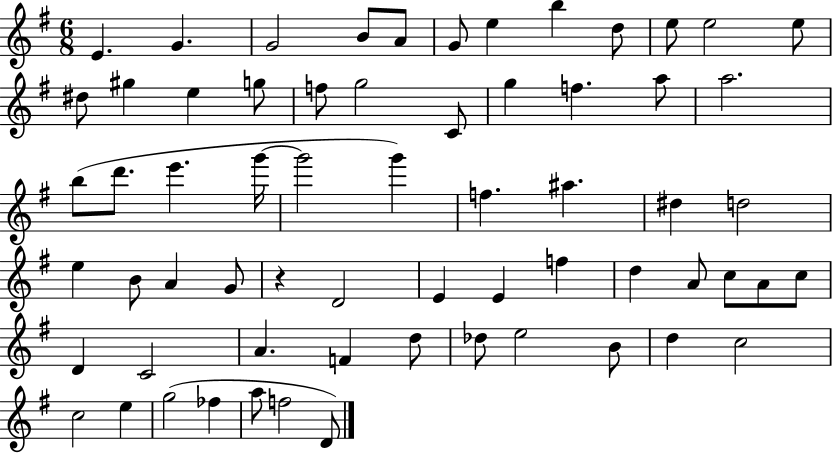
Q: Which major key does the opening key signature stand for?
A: G major